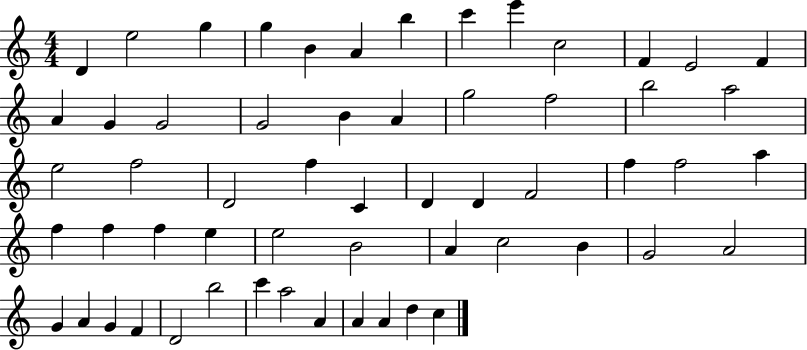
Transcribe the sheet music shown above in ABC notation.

X:1
T:
M:4/4
L:1/8
K:C
D2 e4 g2 | g2 B2 A2 b2 | c'2 e'2 c4 | F2 E4 F2 |
A2 G2 G4 | G4 B2 A2 | g4 f4 | b4 a4 |
e4 f4 | D4 f2 C2 | D2 D2 F4 | f2 f4 a2 |
f2 f2 f2 e2 | e4 B4 | A2 c4 B2 | G4 A4 |
G2 A2 G2 F2 | D4 b4 | c'2 a4 A2 | A2 A2 d2 c2 |]